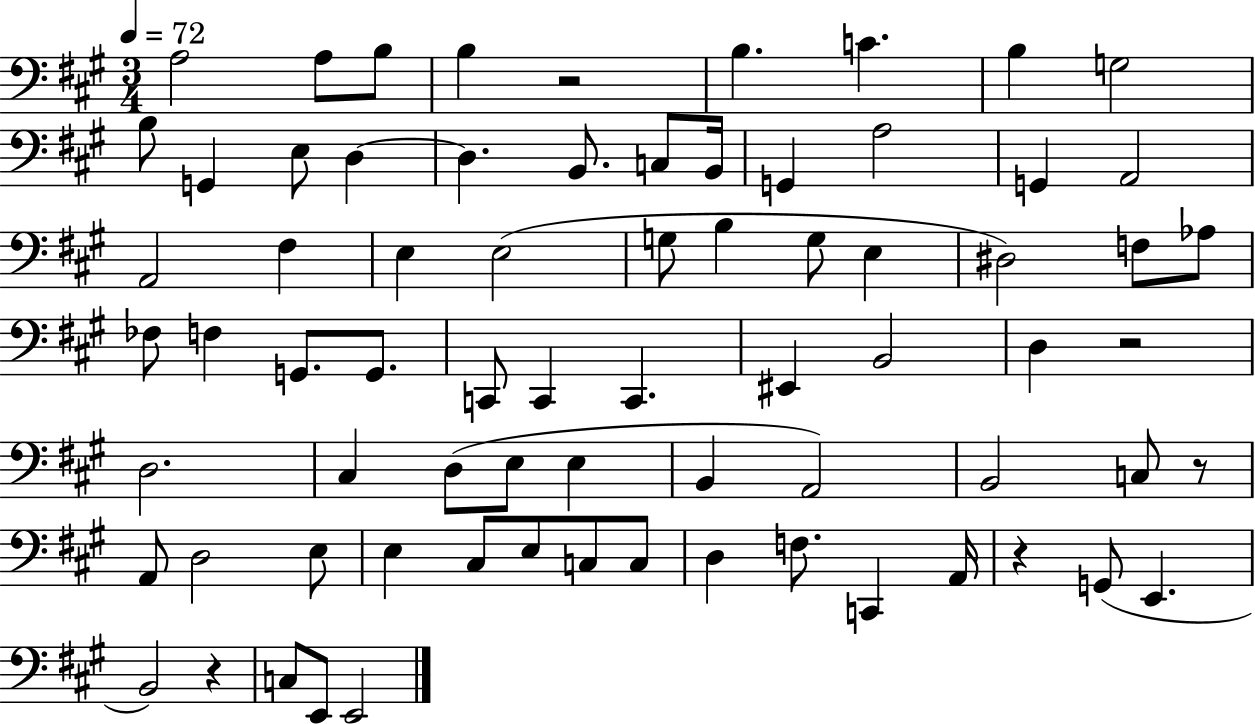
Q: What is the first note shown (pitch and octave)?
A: A3